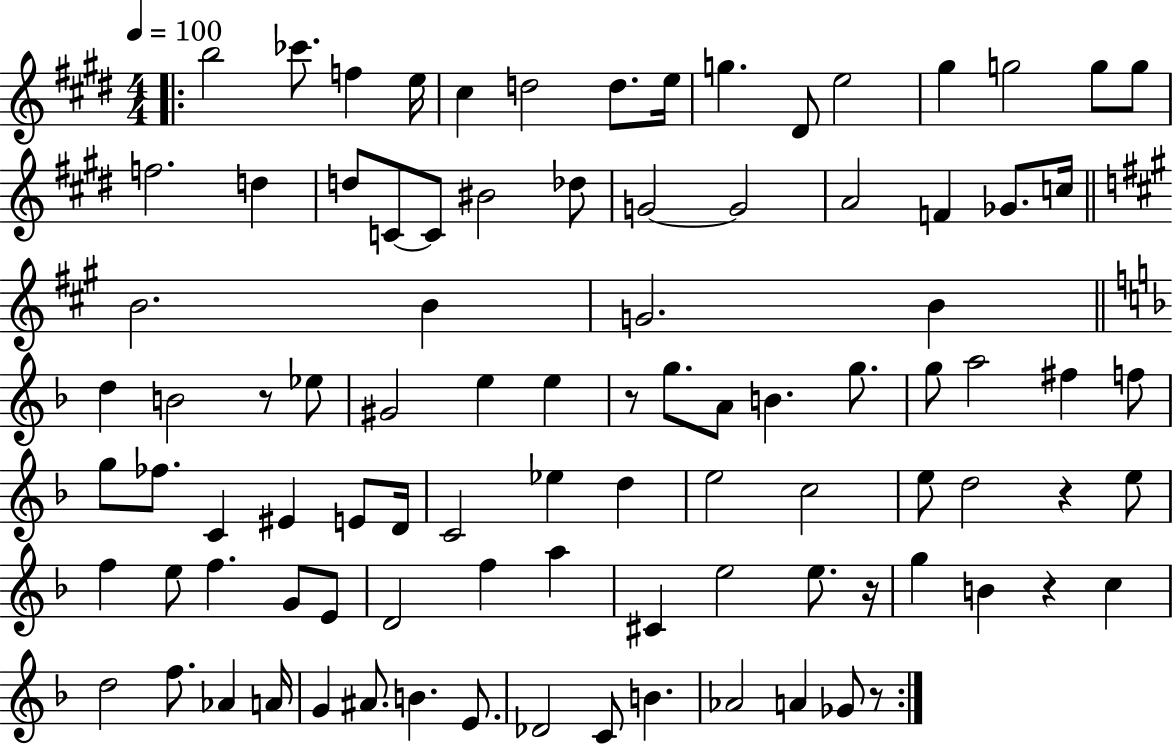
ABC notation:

X:1
T:
M:4/4
L:1/8
Q:1/4=100
K:E
|: b4 _c'3/2 =f2 e/2 | c2 =d4 =d3/2 e/2 | =g3 D e4 | g2 =g4 =g =g |
=f6 =d2 | =d =C- =C ^B4 _d | =G4- =G4 | A4 =F2 _G3/2 =c/2 ||
K:A
B6 B2 | =G6 B2 ||
K:F
d2 =B4 z _e | ^G4 e2 e2 | z g3/2 A =B3 g3/2 | g a4 ^f2 =f |
g _f3/2 C2 ^E2 =E D/2 | C4 _e2 d2 | e4 c4 | e d4 z2 e |
f2 e f3 G E | D4 f2 a2 | ^C2 e4 e3/2 z/2 | g2 =B2 z2 c2 |
d4 f3/2 _A2 =A/2 | G2 ^A3/2 =B3 E3/2 | _D4 C =B3 | _A4 =A2 _G z :|